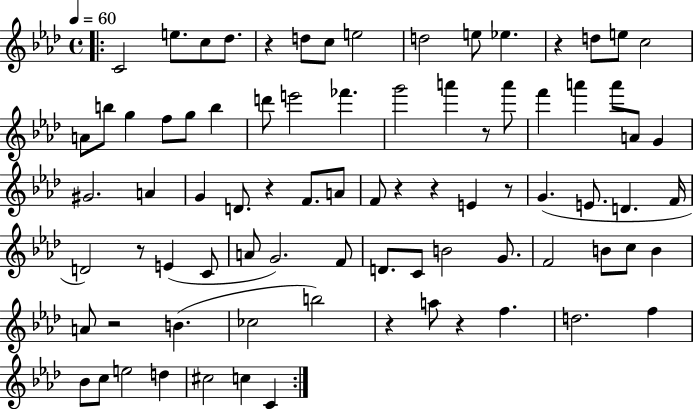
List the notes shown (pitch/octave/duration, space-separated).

C4/h E5/e. C5/e Db5/e. R/q D5/e C5/e E5/h D5/h E5/e Eb5/q. R/q D5/e E5/e C5/h A4/e B5/e G5/q F5/e G5/e B5/q D6/e E6/h Fb6/q. G6/h A6/q R/e A6/e F6/q A6/q A6/e A4/e G4/q G#4/h. A4/q G4/q D4/e. R/q F4/e. A4/e F4/e R/q R/q E4/q R/e G4/q. E4/e. D4/q. F4/s D4/h R/e E4/q C4/e A4/e G4/h. F4/e D4/e. C4/e B4/h G4/e. F4/h B4/e C5/e B4/q A4/e R/h B4/q. Cb5/h B5/h R/q A5/e R/q F5/q. D5/h. F5/q Bb4/e C5/e E5/h D5/q C#5/h C5/q C4/q